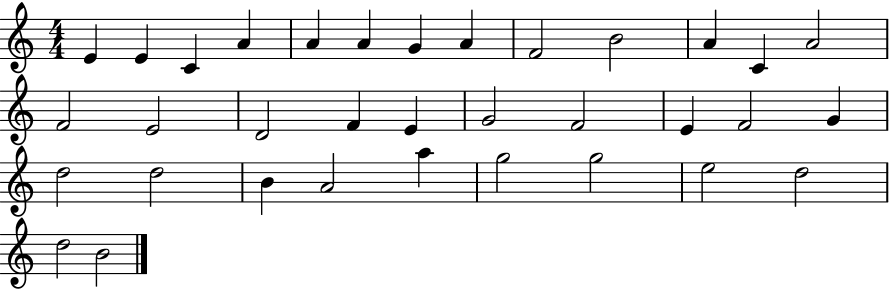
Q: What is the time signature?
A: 4/4